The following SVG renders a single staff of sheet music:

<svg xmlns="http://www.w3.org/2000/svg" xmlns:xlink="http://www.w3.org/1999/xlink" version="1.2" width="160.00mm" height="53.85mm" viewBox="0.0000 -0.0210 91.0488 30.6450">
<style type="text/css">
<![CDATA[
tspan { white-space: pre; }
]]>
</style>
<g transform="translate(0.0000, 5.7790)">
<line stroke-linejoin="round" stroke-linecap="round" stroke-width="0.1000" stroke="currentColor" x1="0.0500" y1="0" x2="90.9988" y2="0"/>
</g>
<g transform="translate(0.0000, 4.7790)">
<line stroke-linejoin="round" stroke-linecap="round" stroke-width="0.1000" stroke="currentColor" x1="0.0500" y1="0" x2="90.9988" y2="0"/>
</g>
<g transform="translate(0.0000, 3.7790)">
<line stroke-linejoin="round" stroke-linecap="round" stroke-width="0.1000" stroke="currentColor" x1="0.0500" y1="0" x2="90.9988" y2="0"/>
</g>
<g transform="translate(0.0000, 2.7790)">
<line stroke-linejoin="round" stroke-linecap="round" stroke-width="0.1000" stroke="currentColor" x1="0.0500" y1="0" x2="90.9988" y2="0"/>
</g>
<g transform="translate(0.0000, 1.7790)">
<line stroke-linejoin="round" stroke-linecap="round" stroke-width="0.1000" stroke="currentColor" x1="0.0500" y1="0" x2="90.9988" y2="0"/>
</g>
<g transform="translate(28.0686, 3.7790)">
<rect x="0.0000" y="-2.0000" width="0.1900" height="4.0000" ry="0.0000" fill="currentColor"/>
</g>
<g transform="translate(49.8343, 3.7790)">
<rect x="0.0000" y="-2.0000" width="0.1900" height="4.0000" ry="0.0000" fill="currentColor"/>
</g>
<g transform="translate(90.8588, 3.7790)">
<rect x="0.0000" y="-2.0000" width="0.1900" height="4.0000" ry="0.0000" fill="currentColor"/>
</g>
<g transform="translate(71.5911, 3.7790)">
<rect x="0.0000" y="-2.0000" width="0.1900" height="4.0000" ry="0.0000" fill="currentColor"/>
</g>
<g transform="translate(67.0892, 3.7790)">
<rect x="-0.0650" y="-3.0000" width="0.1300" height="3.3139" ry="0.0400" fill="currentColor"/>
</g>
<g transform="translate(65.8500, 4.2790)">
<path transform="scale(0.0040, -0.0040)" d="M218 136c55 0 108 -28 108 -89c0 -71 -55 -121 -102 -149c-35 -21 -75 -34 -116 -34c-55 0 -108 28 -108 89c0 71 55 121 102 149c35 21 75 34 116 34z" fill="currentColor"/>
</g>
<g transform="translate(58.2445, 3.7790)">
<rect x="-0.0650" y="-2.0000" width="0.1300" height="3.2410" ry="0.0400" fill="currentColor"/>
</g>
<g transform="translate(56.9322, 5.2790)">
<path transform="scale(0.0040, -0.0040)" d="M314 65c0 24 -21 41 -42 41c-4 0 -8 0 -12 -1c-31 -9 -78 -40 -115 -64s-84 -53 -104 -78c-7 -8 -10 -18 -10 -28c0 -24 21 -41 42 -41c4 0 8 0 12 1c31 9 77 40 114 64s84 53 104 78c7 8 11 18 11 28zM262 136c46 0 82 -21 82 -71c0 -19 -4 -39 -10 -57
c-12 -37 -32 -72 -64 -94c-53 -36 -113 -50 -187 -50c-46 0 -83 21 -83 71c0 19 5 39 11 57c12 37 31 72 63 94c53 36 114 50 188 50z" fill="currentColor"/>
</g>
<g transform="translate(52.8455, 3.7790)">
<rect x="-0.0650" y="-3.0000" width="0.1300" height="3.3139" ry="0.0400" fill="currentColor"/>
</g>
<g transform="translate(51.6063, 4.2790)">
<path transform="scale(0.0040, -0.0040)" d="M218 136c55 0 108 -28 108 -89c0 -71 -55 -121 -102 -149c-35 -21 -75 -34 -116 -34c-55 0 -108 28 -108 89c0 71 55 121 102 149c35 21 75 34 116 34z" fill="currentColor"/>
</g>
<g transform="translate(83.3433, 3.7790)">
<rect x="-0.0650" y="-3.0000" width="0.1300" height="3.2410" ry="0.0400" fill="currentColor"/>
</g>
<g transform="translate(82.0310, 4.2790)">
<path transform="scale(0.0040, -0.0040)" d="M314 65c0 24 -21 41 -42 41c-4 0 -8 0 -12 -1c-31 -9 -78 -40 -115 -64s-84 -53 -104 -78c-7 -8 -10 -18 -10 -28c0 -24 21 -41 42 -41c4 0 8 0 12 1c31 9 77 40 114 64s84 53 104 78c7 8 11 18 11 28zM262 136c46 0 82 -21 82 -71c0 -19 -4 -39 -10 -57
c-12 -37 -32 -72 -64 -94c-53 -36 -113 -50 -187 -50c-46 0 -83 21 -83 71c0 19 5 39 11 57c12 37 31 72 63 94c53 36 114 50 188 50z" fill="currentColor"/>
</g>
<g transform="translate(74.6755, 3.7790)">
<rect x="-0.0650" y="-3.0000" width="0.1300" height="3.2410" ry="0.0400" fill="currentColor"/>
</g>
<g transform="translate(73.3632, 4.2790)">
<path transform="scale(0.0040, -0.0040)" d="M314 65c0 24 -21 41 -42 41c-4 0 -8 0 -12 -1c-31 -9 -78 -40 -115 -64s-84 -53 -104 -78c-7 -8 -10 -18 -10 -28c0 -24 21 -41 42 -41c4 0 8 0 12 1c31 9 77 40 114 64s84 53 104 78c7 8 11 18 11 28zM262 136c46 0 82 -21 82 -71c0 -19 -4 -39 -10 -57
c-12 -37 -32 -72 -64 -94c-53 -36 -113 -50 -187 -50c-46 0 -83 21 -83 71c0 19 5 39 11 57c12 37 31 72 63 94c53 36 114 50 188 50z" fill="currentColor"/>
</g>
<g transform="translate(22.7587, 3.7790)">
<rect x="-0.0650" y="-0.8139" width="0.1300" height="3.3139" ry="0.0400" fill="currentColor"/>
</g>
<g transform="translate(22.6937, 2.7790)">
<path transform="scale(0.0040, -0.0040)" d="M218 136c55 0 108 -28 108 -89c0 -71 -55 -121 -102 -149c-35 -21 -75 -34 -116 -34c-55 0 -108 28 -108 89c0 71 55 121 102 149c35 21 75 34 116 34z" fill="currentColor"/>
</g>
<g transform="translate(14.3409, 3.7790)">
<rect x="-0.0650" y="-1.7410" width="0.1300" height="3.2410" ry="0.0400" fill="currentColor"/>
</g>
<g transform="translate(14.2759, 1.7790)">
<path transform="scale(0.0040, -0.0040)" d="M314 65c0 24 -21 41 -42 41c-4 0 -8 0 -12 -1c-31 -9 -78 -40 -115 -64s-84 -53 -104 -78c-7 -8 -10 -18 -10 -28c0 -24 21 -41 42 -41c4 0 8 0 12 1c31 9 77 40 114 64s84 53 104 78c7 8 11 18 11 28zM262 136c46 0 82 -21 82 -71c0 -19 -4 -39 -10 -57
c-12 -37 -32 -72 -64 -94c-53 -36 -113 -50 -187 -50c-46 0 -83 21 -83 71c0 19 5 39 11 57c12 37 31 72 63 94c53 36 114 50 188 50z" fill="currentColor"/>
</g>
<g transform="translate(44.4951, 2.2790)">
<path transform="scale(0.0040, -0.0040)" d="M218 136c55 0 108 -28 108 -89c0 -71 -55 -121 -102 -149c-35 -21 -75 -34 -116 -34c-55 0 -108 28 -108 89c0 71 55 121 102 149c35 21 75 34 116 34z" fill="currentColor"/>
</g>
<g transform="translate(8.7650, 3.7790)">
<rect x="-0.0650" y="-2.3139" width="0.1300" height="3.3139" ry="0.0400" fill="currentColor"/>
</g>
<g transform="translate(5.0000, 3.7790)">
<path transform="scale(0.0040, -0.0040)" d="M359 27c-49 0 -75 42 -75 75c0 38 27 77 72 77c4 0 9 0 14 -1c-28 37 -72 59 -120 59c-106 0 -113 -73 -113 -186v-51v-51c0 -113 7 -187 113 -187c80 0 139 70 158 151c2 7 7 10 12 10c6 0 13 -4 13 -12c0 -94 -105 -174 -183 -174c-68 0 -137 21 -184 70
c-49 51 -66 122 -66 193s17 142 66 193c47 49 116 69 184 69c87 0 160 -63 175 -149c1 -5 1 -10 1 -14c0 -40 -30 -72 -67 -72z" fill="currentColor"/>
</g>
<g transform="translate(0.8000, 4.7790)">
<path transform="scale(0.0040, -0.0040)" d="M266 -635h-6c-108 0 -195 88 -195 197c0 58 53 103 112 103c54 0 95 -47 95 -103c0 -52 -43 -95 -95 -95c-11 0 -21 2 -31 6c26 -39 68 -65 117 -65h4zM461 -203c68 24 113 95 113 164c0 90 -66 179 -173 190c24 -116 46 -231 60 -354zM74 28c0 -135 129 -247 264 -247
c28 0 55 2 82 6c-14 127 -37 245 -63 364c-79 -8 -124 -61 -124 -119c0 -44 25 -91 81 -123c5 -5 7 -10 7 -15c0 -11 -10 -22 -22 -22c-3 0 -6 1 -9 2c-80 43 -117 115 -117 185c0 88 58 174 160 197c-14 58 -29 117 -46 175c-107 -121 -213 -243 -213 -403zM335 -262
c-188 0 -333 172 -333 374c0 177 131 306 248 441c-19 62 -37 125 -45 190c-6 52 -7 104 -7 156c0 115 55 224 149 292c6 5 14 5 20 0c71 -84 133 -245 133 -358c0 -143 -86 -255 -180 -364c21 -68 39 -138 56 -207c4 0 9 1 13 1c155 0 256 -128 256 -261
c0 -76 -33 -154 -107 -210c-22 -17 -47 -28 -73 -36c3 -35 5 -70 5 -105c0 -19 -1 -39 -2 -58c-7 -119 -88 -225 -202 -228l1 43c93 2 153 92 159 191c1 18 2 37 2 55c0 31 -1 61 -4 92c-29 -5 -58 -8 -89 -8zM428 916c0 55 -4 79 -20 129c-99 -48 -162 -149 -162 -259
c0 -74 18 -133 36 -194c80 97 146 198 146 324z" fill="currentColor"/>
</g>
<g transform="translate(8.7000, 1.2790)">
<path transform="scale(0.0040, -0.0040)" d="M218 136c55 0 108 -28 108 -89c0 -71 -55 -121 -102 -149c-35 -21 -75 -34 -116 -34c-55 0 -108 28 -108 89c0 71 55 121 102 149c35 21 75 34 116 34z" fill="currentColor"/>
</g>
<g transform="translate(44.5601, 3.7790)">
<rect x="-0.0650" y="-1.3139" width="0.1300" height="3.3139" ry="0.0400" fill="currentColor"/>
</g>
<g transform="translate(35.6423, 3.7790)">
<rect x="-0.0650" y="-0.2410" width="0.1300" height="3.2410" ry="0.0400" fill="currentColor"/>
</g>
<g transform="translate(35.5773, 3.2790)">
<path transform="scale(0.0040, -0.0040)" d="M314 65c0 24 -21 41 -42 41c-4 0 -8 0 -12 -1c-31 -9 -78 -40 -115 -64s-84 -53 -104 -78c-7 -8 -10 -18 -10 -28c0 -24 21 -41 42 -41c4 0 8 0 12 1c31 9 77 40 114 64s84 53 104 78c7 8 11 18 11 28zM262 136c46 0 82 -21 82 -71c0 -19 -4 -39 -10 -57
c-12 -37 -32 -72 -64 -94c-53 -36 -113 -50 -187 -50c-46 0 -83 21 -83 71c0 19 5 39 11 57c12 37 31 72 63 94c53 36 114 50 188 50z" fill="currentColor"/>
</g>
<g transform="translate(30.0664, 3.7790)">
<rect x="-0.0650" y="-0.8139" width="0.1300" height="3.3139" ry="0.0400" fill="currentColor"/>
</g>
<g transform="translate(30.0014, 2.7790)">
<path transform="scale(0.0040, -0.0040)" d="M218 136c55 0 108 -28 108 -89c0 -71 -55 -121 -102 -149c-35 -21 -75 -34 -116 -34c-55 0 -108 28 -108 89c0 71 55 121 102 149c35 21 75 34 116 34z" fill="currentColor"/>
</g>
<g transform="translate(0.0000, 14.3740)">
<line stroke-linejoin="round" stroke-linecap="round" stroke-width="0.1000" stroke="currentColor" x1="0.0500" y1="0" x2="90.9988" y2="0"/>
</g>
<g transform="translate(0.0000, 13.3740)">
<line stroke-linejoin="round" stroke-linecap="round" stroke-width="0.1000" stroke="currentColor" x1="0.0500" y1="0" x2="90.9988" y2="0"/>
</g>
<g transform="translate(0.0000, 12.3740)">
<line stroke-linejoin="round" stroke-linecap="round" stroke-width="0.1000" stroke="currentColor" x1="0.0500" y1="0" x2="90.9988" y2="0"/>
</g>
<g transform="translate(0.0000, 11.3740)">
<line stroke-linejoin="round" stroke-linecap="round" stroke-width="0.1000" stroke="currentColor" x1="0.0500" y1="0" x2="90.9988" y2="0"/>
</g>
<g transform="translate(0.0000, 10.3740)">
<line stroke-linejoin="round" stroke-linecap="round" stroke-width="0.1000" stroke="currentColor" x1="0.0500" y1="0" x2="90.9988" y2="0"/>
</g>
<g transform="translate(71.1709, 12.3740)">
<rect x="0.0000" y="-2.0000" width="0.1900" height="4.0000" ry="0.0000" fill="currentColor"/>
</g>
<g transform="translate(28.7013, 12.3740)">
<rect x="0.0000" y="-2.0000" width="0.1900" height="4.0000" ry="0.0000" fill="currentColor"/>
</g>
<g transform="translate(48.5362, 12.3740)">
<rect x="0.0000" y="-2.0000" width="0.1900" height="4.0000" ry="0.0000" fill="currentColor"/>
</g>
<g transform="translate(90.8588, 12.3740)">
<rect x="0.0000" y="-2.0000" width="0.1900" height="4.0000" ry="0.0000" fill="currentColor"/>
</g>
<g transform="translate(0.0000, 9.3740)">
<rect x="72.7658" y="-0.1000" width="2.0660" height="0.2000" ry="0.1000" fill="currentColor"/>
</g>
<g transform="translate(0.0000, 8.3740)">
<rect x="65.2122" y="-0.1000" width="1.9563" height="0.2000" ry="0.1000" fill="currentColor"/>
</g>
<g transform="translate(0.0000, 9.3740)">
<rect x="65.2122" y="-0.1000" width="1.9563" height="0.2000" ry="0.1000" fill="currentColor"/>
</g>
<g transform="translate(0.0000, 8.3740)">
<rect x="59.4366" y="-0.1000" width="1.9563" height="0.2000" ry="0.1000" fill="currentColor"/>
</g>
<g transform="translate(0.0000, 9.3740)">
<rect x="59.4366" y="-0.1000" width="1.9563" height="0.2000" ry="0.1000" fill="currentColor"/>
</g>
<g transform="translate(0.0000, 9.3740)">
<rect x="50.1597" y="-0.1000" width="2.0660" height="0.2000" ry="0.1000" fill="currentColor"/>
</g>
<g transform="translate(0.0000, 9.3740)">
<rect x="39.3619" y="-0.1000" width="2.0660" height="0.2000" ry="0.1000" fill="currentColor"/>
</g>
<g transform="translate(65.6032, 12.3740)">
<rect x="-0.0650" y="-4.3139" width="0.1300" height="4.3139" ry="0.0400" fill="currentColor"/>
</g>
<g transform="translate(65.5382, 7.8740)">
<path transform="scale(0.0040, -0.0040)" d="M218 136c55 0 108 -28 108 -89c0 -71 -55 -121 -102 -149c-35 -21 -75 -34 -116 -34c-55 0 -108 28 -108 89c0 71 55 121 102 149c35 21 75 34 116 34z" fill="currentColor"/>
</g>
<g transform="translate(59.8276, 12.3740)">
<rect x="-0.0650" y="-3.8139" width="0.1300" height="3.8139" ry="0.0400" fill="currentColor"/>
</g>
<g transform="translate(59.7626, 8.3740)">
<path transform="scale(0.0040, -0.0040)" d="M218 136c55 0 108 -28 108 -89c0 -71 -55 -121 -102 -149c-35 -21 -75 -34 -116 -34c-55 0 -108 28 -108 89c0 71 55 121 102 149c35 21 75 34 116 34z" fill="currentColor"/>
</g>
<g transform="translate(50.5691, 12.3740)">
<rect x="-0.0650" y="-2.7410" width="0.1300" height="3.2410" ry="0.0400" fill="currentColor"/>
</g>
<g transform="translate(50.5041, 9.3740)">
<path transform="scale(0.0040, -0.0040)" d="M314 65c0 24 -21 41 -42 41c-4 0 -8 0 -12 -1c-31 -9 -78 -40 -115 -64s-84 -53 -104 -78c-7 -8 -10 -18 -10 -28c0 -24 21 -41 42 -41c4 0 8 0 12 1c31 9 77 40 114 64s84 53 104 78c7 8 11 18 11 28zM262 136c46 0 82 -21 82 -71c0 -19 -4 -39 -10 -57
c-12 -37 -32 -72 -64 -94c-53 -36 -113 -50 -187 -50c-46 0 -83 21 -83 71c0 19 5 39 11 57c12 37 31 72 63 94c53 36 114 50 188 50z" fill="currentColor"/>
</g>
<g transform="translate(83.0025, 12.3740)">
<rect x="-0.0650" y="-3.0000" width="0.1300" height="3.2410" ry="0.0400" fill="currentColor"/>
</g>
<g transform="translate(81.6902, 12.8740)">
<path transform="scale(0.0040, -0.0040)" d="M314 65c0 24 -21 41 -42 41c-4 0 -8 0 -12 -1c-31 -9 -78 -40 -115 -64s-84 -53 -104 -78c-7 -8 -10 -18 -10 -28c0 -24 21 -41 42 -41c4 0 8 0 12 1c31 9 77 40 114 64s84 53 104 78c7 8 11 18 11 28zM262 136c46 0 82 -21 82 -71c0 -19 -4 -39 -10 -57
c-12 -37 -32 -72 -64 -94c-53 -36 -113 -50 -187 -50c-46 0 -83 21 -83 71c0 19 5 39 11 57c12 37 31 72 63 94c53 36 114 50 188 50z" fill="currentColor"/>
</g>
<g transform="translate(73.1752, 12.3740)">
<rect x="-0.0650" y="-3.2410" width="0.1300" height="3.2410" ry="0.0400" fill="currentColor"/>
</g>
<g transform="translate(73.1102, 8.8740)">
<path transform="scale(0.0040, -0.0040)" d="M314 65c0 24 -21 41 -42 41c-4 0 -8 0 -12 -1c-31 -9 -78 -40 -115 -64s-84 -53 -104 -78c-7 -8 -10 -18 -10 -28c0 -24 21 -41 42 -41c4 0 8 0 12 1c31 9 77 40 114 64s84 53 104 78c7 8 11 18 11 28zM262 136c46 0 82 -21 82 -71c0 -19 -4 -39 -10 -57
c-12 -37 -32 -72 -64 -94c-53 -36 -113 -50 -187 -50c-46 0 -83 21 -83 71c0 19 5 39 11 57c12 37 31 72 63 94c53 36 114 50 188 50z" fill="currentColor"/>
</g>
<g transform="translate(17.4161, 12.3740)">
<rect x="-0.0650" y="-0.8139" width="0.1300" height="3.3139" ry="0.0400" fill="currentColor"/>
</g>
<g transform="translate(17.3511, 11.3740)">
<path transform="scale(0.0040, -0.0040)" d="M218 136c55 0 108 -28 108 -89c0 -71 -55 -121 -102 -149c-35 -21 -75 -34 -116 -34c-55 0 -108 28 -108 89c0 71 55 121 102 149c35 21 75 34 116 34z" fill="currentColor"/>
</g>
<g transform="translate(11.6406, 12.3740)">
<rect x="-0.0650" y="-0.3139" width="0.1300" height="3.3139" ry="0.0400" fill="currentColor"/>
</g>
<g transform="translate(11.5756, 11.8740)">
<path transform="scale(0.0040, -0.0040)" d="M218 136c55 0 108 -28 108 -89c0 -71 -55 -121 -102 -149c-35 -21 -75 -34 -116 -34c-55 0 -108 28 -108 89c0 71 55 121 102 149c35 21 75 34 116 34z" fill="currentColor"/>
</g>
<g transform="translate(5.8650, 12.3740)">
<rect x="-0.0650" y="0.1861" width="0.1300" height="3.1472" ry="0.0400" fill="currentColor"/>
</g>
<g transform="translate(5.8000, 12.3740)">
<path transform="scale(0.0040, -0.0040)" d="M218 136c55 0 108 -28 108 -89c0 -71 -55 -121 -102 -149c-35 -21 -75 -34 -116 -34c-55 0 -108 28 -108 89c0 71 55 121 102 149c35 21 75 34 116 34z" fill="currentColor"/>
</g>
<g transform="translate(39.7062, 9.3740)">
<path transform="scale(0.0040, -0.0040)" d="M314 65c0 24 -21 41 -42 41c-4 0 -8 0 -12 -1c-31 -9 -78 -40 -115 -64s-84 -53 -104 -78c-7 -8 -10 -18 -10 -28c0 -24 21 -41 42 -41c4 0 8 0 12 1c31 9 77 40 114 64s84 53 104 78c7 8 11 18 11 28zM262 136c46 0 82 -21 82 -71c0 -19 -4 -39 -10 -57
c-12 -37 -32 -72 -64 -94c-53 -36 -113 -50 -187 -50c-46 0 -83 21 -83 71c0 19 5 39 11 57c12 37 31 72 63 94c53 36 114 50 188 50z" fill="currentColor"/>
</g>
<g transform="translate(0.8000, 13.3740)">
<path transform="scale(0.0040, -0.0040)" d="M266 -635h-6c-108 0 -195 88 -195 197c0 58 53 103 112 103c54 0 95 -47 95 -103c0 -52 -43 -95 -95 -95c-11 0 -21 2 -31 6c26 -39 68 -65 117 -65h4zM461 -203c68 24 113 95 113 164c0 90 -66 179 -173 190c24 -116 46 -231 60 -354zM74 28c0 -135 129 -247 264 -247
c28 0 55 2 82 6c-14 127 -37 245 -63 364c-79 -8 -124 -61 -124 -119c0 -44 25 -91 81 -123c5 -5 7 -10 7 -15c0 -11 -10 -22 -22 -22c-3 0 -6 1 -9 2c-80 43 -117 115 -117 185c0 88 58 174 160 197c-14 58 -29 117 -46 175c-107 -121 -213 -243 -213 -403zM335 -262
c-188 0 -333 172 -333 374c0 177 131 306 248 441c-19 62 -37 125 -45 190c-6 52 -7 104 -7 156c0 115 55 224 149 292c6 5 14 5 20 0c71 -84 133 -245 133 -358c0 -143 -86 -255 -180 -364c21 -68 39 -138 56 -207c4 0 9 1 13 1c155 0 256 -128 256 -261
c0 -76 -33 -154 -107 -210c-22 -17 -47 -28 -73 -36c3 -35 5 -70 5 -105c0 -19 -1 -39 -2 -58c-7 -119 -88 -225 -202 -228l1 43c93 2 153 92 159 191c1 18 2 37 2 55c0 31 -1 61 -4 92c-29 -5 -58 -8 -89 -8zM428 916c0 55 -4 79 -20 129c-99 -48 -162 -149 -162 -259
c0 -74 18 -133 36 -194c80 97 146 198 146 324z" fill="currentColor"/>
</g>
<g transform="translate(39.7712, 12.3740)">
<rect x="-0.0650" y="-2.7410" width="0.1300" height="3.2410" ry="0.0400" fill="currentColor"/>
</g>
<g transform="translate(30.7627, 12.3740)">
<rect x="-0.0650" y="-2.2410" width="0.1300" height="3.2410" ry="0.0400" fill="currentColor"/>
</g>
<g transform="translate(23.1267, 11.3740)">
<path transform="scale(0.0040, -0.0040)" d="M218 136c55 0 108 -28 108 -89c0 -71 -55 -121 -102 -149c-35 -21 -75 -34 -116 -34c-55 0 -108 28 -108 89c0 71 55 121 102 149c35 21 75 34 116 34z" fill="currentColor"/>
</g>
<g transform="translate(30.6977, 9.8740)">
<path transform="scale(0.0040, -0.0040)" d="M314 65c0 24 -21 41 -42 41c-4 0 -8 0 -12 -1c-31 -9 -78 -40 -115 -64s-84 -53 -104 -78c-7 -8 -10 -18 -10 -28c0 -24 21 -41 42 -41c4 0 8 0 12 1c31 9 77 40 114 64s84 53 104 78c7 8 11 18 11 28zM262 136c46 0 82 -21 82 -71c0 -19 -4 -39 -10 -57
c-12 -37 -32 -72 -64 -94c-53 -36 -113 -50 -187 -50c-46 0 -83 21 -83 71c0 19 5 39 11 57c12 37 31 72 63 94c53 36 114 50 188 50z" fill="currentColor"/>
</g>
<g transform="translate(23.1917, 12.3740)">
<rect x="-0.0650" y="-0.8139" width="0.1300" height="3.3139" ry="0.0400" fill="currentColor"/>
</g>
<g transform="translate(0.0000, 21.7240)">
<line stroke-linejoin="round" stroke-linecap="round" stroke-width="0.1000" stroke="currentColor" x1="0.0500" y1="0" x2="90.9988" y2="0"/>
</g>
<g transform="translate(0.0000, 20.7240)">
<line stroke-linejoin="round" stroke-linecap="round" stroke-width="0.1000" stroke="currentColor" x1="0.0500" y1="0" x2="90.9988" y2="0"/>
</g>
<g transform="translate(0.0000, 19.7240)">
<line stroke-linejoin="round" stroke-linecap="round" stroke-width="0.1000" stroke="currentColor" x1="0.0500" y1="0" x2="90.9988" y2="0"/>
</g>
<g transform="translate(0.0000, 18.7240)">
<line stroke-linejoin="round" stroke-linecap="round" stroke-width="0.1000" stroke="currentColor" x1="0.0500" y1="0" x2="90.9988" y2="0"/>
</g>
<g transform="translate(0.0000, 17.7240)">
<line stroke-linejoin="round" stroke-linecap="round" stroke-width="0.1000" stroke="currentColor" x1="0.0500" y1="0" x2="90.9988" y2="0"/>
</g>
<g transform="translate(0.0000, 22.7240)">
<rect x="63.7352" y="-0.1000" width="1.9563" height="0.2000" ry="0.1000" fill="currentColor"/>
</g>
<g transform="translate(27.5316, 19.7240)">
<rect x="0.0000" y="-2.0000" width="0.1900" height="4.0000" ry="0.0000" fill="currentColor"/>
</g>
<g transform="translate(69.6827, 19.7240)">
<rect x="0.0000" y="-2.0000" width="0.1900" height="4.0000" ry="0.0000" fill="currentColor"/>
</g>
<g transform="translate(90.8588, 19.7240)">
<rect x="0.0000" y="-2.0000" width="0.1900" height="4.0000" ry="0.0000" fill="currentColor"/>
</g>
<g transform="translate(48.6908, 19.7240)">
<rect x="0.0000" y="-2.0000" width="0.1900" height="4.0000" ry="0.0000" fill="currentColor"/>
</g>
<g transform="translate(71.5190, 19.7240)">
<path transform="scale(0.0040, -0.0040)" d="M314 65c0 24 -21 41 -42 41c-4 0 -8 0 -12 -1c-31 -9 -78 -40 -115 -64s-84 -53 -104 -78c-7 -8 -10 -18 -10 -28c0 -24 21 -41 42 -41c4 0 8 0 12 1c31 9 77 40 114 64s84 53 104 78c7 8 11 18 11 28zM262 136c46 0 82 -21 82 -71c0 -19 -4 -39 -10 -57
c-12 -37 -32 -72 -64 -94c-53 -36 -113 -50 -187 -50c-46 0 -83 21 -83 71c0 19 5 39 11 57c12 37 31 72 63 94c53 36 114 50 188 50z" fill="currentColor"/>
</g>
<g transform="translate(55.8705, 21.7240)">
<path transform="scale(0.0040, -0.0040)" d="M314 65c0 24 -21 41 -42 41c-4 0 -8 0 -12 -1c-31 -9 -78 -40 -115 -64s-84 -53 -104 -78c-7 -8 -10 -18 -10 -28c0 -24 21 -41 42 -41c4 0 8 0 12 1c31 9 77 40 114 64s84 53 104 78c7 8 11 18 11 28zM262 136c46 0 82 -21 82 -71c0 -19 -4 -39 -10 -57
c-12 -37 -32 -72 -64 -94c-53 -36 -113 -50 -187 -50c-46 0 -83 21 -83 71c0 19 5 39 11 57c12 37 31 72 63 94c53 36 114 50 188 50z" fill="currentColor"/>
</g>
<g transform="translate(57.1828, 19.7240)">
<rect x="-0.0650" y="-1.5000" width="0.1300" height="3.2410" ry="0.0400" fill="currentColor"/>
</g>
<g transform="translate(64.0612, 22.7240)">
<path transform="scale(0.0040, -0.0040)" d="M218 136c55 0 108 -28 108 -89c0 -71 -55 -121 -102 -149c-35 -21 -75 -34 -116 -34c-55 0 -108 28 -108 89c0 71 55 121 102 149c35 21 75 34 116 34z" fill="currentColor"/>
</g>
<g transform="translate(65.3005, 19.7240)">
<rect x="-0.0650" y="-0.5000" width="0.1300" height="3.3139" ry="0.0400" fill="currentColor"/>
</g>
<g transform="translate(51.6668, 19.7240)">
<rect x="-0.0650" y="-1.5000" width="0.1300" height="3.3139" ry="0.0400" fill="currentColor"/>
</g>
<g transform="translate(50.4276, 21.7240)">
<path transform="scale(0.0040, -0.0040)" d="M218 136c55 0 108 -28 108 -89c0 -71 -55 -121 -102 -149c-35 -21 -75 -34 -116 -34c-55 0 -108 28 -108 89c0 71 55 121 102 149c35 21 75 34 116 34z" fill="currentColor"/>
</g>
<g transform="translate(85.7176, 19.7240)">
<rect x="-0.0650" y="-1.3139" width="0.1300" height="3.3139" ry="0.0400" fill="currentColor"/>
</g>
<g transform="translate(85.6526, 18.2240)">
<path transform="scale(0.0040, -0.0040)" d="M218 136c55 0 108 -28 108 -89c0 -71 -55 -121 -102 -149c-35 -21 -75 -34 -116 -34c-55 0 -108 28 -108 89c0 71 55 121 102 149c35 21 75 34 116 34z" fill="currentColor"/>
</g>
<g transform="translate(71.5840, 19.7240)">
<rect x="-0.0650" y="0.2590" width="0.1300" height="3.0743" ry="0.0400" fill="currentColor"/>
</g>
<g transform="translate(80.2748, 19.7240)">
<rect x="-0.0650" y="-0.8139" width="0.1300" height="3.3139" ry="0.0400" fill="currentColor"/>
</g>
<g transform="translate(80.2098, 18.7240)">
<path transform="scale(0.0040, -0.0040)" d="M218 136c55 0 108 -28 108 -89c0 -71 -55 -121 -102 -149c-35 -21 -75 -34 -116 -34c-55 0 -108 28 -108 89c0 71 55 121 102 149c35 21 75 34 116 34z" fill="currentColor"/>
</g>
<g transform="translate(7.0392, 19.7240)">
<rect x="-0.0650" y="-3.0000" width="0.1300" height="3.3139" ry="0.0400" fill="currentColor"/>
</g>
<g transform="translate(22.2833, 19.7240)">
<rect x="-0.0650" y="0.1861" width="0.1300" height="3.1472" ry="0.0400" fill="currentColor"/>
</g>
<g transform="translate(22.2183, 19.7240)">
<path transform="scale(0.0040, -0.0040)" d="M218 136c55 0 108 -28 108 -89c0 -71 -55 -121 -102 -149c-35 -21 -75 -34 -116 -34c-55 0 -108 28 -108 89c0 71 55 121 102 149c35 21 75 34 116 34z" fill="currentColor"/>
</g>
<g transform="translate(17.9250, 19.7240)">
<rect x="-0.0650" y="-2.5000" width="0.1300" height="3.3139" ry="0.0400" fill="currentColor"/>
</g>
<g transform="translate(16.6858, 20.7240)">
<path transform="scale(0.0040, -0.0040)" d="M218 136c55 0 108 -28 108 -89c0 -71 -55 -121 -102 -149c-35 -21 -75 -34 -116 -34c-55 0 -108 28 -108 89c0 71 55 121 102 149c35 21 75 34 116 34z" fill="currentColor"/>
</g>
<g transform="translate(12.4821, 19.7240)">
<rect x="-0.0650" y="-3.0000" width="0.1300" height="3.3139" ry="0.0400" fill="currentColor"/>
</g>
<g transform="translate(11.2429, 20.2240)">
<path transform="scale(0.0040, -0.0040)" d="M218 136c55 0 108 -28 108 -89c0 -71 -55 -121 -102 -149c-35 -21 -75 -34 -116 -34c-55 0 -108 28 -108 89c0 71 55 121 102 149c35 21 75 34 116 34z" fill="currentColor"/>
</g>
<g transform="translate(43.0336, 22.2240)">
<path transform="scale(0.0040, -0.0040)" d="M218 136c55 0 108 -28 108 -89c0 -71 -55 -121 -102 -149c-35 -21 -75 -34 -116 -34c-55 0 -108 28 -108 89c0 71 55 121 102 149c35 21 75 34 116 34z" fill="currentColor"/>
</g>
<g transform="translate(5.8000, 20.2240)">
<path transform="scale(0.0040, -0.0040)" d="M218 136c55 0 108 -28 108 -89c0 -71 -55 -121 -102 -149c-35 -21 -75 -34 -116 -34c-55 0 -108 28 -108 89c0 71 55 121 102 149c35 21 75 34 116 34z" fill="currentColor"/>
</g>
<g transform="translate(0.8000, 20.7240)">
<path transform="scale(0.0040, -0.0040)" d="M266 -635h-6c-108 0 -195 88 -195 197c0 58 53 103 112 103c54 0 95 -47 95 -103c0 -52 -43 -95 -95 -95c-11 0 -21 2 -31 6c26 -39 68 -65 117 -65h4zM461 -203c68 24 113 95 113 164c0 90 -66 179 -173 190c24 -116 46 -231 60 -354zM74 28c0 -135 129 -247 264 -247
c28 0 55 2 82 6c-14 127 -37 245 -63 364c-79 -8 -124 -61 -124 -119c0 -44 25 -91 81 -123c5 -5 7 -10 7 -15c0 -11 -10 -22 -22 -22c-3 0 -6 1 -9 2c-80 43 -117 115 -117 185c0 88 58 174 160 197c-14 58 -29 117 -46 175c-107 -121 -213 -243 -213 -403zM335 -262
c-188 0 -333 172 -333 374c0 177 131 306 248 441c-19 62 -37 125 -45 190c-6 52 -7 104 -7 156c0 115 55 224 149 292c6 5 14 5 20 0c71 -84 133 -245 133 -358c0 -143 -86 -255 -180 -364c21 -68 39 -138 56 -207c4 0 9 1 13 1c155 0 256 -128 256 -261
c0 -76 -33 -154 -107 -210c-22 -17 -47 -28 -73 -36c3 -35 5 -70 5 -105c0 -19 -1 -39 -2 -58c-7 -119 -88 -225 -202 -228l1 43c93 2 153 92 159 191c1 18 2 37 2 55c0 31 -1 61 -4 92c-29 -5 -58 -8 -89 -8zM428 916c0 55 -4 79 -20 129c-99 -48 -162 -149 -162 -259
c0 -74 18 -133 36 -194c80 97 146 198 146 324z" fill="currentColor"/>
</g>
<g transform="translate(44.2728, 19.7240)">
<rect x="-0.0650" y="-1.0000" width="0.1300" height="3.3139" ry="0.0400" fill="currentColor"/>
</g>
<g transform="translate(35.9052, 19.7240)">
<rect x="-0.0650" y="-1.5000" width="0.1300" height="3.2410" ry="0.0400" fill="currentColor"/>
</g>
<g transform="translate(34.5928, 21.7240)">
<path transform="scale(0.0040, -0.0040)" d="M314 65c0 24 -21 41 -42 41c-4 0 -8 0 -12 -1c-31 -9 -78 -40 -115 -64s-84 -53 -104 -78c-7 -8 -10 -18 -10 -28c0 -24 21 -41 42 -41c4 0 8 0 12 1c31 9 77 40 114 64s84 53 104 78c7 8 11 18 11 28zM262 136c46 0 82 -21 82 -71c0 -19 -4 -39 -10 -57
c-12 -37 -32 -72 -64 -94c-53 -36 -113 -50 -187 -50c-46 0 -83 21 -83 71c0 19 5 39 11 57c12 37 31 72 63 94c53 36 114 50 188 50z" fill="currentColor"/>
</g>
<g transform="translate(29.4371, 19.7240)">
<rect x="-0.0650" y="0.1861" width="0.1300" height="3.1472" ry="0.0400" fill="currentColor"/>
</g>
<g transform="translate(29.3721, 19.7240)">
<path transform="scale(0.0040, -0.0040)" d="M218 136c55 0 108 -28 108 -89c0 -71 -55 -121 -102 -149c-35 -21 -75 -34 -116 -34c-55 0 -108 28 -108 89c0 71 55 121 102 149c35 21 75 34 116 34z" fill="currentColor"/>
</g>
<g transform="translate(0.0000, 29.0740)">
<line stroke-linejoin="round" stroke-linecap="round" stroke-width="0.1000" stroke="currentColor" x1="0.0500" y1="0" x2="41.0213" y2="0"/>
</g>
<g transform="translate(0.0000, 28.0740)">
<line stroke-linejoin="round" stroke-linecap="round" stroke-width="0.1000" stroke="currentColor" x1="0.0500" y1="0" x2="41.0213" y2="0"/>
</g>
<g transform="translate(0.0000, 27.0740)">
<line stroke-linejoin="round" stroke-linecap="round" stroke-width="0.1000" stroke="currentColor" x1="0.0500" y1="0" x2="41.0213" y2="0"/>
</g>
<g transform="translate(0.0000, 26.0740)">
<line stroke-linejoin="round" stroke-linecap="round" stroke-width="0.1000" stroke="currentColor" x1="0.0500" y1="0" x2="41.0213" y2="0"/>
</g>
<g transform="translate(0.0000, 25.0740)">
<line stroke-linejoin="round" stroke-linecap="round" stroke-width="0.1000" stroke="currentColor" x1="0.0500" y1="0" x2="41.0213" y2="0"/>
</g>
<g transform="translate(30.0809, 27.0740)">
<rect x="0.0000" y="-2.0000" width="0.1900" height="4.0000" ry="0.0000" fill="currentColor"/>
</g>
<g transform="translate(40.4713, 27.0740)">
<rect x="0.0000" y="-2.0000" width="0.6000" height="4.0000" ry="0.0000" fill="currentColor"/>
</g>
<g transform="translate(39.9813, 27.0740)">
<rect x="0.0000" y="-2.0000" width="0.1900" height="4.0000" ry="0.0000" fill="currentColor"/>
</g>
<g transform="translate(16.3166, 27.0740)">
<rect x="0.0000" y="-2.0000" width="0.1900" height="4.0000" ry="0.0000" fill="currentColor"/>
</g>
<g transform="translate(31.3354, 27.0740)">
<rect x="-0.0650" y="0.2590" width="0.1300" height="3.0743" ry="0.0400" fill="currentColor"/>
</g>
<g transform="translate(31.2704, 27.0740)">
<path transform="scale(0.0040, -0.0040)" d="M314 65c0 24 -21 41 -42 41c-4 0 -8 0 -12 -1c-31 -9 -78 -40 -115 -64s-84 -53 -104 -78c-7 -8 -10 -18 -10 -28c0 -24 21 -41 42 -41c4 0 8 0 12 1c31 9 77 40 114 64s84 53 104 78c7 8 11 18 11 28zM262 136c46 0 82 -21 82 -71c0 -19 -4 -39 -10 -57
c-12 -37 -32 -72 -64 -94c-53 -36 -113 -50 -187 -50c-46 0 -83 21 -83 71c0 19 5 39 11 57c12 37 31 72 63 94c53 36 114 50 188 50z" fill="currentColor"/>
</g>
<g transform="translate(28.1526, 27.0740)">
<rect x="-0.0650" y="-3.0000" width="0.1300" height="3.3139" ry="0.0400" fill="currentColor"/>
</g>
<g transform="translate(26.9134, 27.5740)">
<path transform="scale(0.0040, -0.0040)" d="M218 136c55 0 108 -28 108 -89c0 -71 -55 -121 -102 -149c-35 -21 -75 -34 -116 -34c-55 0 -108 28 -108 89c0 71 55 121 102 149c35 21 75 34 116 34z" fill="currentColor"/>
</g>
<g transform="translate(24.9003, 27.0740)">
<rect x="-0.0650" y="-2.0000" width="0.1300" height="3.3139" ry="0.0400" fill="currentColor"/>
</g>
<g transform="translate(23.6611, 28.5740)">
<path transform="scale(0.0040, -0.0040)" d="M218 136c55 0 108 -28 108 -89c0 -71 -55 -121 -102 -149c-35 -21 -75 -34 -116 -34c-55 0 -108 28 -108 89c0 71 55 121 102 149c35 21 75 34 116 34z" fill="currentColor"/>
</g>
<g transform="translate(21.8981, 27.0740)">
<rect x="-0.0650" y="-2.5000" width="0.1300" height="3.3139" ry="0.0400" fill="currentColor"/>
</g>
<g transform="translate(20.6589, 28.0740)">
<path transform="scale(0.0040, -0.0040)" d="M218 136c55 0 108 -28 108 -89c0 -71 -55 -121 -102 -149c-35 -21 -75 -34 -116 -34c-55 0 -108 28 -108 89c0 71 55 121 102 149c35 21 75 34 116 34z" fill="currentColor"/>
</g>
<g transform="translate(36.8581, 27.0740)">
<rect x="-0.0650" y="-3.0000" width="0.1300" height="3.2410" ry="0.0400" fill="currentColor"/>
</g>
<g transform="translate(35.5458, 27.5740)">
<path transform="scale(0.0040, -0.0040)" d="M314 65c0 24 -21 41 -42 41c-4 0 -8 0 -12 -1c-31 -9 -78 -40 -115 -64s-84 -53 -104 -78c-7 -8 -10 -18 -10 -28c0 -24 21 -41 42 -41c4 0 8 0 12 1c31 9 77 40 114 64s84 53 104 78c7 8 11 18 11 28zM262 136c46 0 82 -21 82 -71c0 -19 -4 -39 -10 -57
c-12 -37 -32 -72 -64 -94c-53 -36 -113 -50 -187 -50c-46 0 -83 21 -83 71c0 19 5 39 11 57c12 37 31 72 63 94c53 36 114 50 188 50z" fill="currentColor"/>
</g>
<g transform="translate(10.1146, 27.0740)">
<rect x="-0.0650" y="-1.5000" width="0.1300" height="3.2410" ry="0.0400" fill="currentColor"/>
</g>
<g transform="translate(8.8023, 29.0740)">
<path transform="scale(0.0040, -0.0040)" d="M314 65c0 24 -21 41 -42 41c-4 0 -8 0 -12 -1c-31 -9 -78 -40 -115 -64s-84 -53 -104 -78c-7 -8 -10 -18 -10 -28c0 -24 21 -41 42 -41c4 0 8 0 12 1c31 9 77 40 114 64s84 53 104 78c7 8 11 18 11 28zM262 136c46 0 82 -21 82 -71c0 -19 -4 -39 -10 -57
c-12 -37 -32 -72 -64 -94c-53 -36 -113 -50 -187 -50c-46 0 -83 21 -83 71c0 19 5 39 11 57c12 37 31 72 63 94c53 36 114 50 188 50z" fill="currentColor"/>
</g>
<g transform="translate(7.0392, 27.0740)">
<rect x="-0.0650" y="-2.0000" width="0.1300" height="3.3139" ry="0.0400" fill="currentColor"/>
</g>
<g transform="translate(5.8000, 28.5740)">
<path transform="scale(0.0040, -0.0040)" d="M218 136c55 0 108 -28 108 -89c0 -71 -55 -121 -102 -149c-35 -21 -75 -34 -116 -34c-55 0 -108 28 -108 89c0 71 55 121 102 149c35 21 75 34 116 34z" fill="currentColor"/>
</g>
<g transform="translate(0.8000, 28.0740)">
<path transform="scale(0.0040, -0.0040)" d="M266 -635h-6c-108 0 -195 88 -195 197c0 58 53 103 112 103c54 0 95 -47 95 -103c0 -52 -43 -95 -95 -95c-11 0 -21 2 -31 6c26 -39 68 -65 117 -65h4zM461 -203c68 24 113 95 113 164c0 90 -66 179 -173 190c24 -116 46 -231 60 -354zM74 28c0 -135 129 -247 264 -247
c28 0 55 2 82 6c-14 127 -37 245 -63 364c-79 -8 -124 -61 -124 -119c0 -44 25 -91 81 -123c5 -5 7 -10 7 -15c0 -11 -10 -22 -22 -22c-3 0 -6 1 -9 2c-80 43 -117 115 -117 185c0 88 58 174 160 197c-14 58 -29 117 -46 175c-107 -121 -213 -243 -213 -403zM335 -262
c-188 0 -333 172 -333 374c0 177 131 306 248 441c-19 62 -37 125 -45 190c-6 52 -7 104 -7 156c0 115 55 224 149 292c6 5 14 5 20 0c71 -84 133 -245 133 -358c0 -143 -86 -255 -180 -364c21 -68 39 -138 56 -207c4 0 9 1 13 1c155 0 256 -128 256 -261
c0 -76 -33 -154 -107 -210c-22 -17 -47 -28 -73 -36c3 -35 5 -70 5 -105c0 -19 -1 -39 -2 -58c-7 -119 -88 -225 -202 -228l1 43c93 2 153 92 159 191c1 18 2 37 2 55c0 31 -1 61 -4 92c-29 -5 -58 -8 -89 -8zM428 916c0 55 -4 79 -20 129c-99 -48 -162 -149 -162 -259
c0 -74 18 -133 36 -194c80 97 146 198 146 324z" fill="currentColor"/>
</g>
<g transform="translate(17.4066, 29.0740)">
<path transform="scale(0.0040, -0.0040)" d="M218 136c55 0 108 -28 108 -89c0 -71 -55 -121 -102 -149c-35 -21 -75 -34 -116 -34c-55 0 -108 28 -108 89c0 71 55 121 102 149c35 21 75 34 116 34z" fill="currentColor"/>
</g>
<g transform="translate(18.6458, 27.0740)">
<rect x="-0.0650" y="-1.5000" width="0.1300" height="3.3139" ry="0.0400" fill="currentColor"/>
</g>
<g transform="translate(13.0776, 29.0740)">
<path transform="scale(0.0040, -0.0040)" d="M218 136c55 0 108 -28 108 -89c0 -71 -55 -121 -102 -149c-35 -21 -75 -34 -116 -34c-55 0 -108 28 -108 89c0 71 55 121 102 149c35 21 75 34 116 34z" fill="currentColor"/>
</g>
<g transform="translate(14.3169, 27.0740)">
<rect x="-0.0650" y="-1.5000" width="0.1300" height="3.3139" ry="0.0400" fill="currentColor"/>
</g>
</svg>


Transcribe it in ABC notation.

X:1
T:
M:C
L:1/8
K:C
g2 f4 d2 | d2 c4 e2 | A2 F4 A2 | A4 A4 |
B2 c2 d2 d2 | g4 a4 | a4 c'2 d'2 | b4 A4 |
A2 A2 G2 B2 | B2 E4 D2 | E2 E4 C2 | B4 d2 e2 |
F2 E4 E2 | E2 G2 F2 A2 | B4 A4 |]